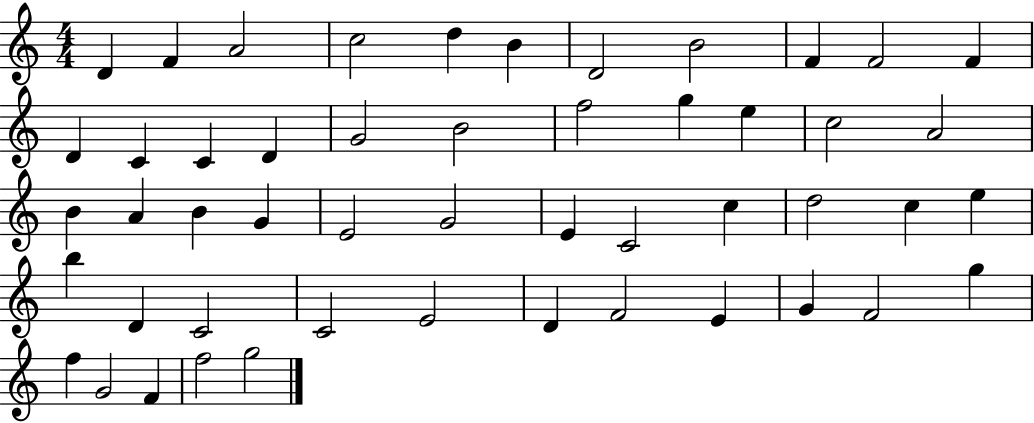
{
  \clef treble
  \numericTimeSignature
  \time 4/4
  \key c \major
  d'4 f'4 a'2 | c''2 d''4 b'4 | d'2 b'2 | f'4 f'2 f'4 | \break d'4 c'4 c'4 d'4 | g'2 b'2 | f''2 g''4 e''4 | c''2 a'2 | \break b'4 a'4 b'4 g'4 | e'2 g'2 | e'4 c'2 c''4 | d''2 c''4 e''4 | \break b''4 d'4 c'2 | c'2 e'2 | d'4 f'2 e'4 | g'4 f'2 g''4 | \break f''4 g'2 f'4 | f''2 g''2 | \bar "|."
}